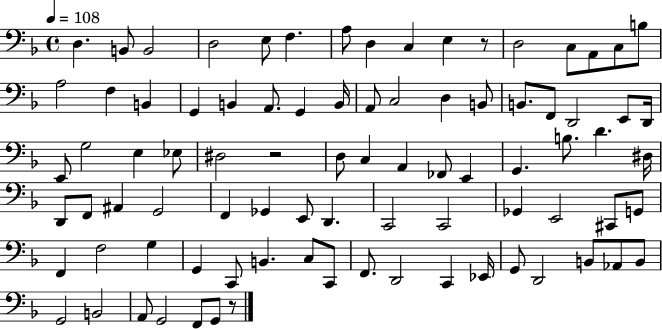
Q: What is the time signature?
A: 4/4